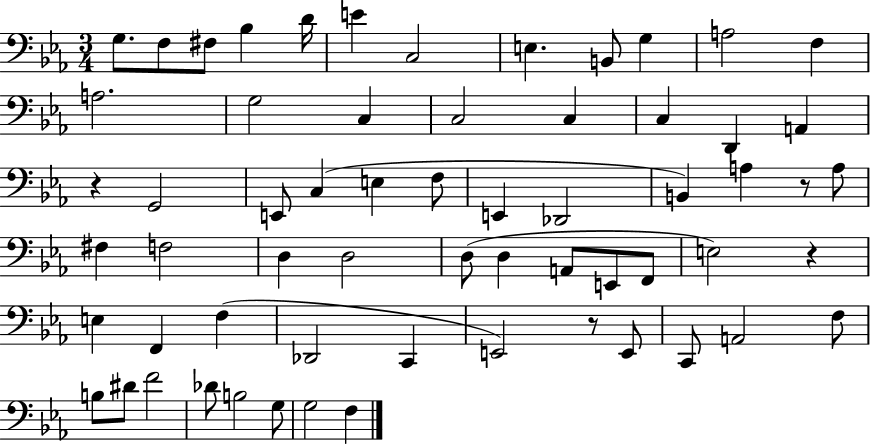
{
  \clef bass
  \numericTimeSignature
  \time 3/4
  \key ees \major
  g8. f8 fis8 bes4 d'16 | e'4 c2 | e4. b,8 g4 | a2 f4 | \break a2. | g2 c4 | c2 c4 | c4 d,4 a,4 | \break r4 g,2 | e,8 c4( e4 f8 | e,4 des,2 | b,4) a4 r8 a8 | \break fis4 f2 | d4 d2 | d8( d4 a,8 e,8 f,8 | e2) r4 | \break e4 f,4 f4( | des,2 c,4 | e,2) r8 e,8 | c,8 a,2 f8 | \break b8 dis'8 f'2 | des'8 b2 g8 | g2 f4 | \bar "|."
}